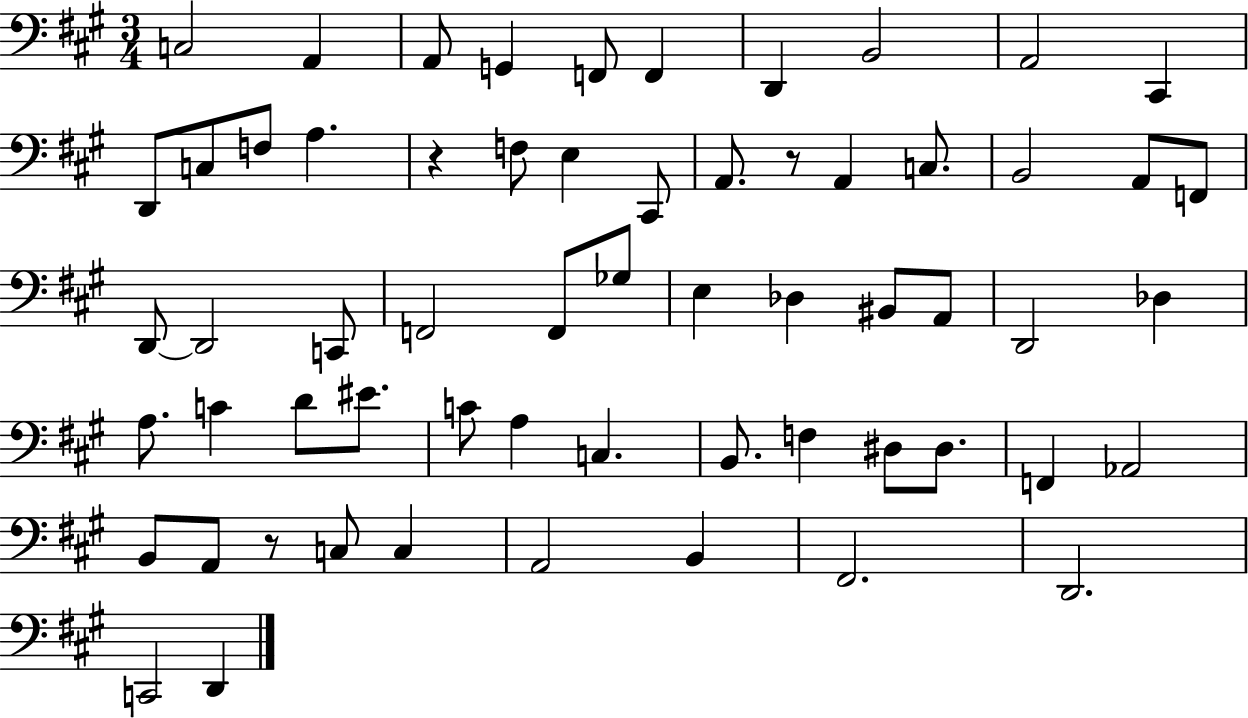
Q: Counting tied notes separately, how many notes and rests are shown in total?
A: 61